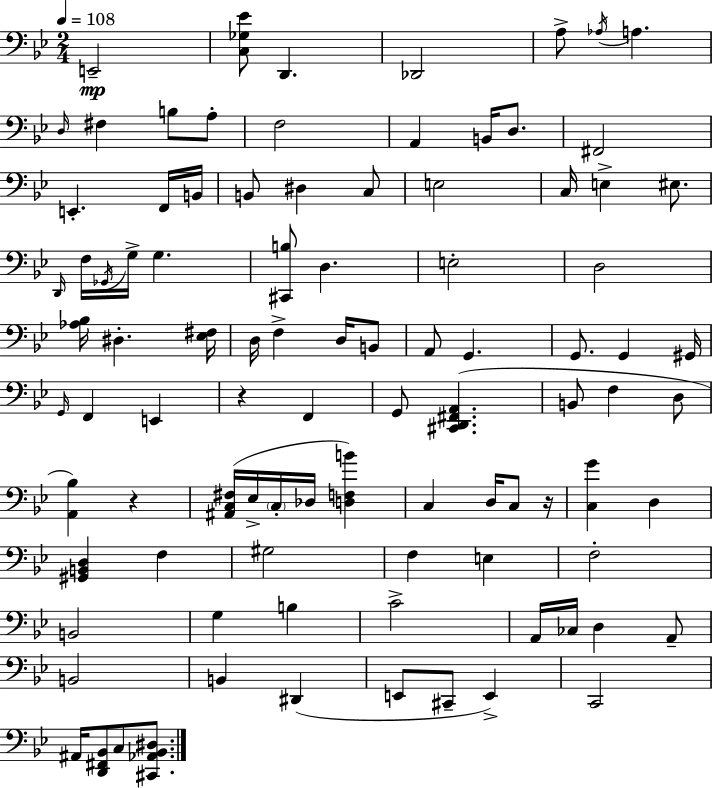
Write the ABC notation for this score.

X:1
T:
M:2/4
L:1/8
Q:1/4=108
K:Gm clef=bass
!mp!!tenuto!=E,,4 | [C,_G,E] D,,3 | _D,,4 | !accent!A, {/_A,/2} =A,3 |
{D,/2} ^F,2 =B, .A, | F,4 | A,,2 =B,,/2 D,3/2 | ^F,,4 |
.=E,,3 F,,/2 =B,,/2 | =B,, ^D,2 C, | =E,4 | C,/2 !accent!=E,2 ^E,3/2 |
{D,,/2} F,/2 {/_G,,/2} !accent!=G,/2 =G,3 | [^C,,=B,] D,3 | .=E,4 | D,4 |
[_A,B,]/2 .^D,3 [E,^F,]/2 | D,/2 !accent!F,2 D,/2 =B,, | A,, G,,3 | G,,3/2 G,,2 ^G,,/2 |
{G,,/2} F,,2 =E,,2 | z2 F,,2 | G,, ([^C,,D,,^F,,A,,]3 | =B,, F,2 D, |
[A,,B,]2) z2 | ([^A,,C,^F,]/2 !accent!E,/2 .C,/2 _D,/2 [=D,=F,=B]2) | C,2 D,/2 C, z/2 | [C,G]2 D,2 |
[^G,,=B,,D,]2 F,2 | ^G,4 | F,2 =E,2 | .F,4 |
=B,,4 | G,2 =B,2 | !accent!C4 | A,,/2 _C,/2 D,2 !tenuto!A,, |
=B,,4 | =B,,2 (^D,,2 | =E,, !tenuto!^C,, !accent!=E,,2) | C,,4 |
^A,,/2 [D,,^F,,B,,] C, [^C,,_A,,B,,^D,]3/2 |]